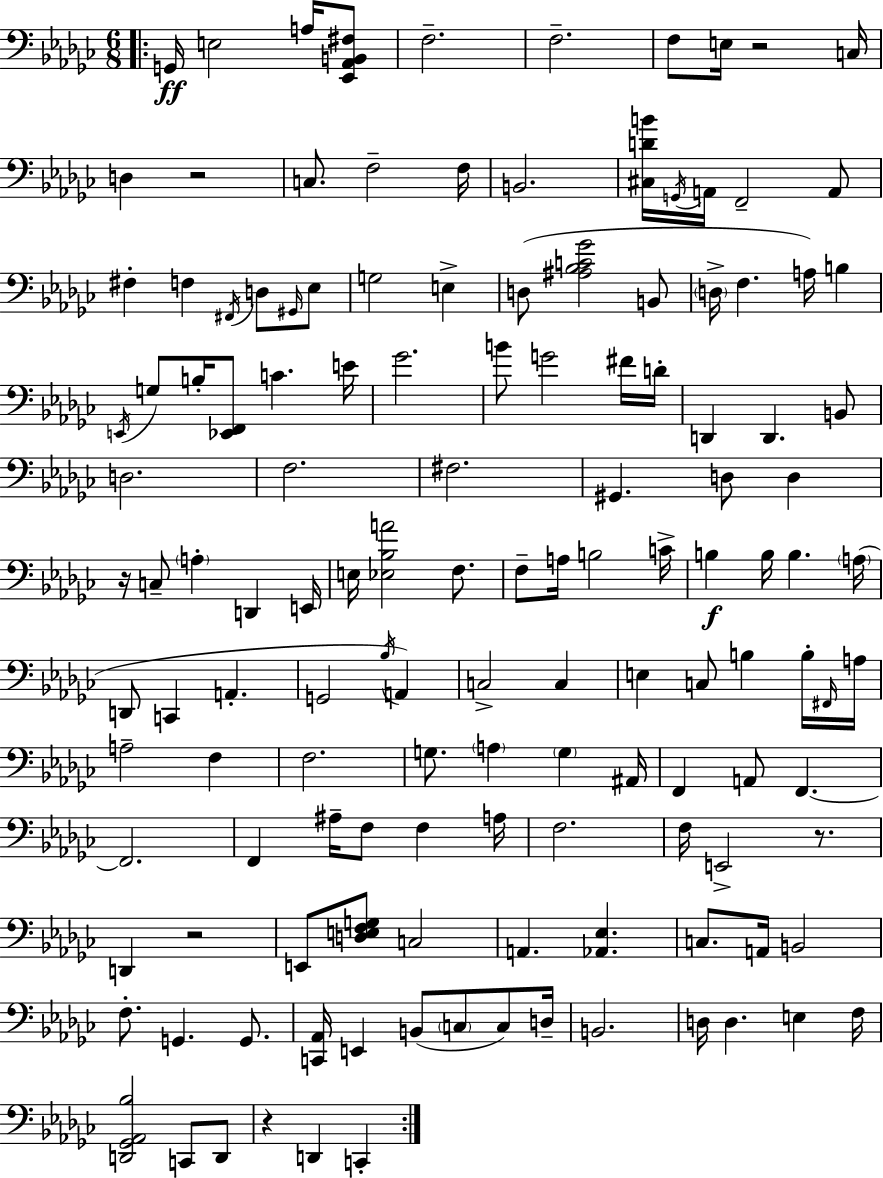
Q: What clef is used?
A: bass